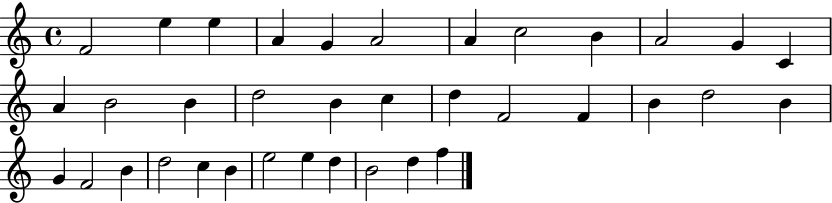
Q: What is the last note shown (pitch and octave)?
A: F5